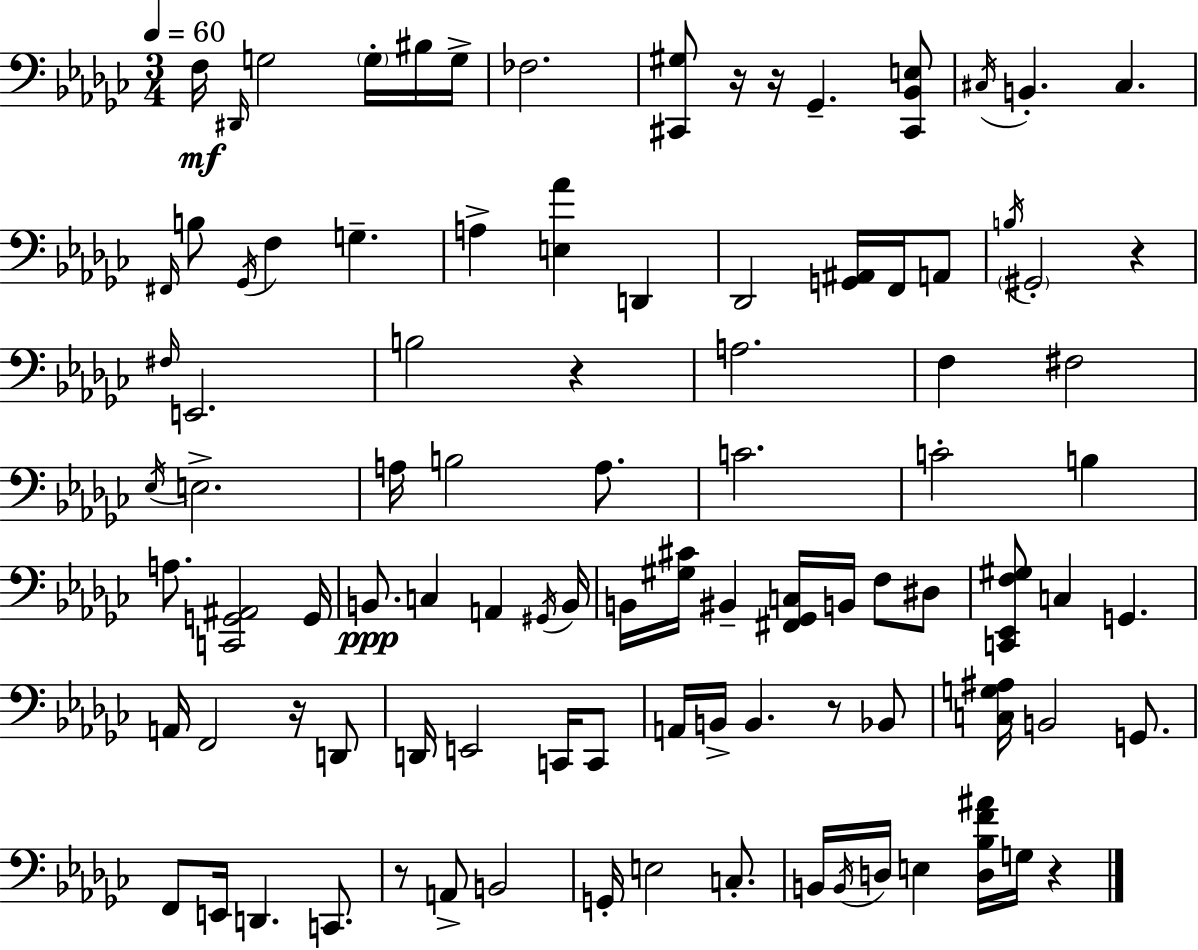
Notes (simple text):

F3/s {D#2/s} G3/h G3/s B#3/s G3/s Fb3/h. [C#2,G#3]/e R/s R/s Gb2/q. [C#2,Bb2,E3]/e {C#3/s} B2/q. C#3/q. {F#2/s} B3/e {Gb2/s} F3/q G3/q. A3/q [E3,Ab4]/q D2/q Db2/h [G2,A#2]/s F2/s A2/e {B3/s} G#2/h R/q {F#3/s} E2/h. B3/h R/q A3/h. F3/q F#3/h {Eb3/s} E3/h. A3/s B3/h A3/e. C4/h. C4/h B3/q A3/e. [C2,G2,A#2]/h G2/s B2/e. C3/q A2/q {G#2/s} B2/s B2/s [G#3,C#4]/s B#2/q [F#2,Gb2,C3]/s B2/s F3/e D#3/e [C2,Eb2,F3,G#3]/e C3/q G2/q. A2/s F2/h R/s D2/e D2/s E2/h C2/s C2/e A2/s B2/s B2/q. R/e Bb2/e [C3,G3,A#3]/s B2/h G2/e. F2/e E2/s D2/q. C2/e. R/e A2/e B2/h G2/s E3/h C3/e. B2/s {B2/s} D3/s E3/q [D3,Bb3,F4,A#4]/s G3/s R/q